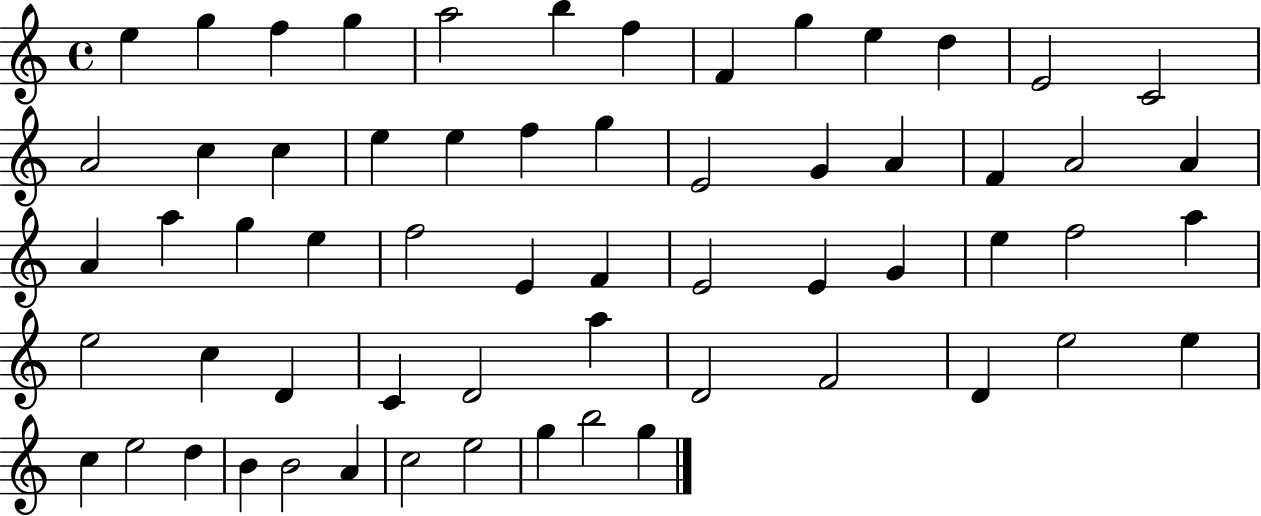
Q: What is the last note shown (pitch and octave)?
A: G5